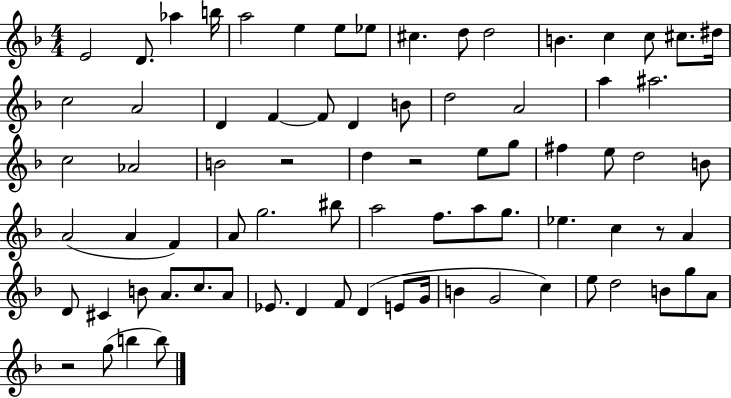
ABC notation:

X:1
T:
M:4/4
L:1/8
K:F
E4 D3/2 _a2 =b/2 | a4 e2 e _e | ^c3 d d4 | =B3 c2 c ^c3/2 ^d/2 |
c4 A4 | D2 F2- F D2 =B | d4 A4 | a2 ^a6 |
c4 _A4 | =B4 z4 | d2 z4 e g | ^f2 e d4 =B |
(A4 A2 F2) | A g6 ^b | a4 f3/2 a g3/2 | _e3 c2 z A2 |
D ^C2 =B A3/2 =c3/2 A | _E3/2 D2 F (D2 =E G/2 | =B2 G4 c2) | e d4 =B g A |
z4 (g =b2 =b) |]